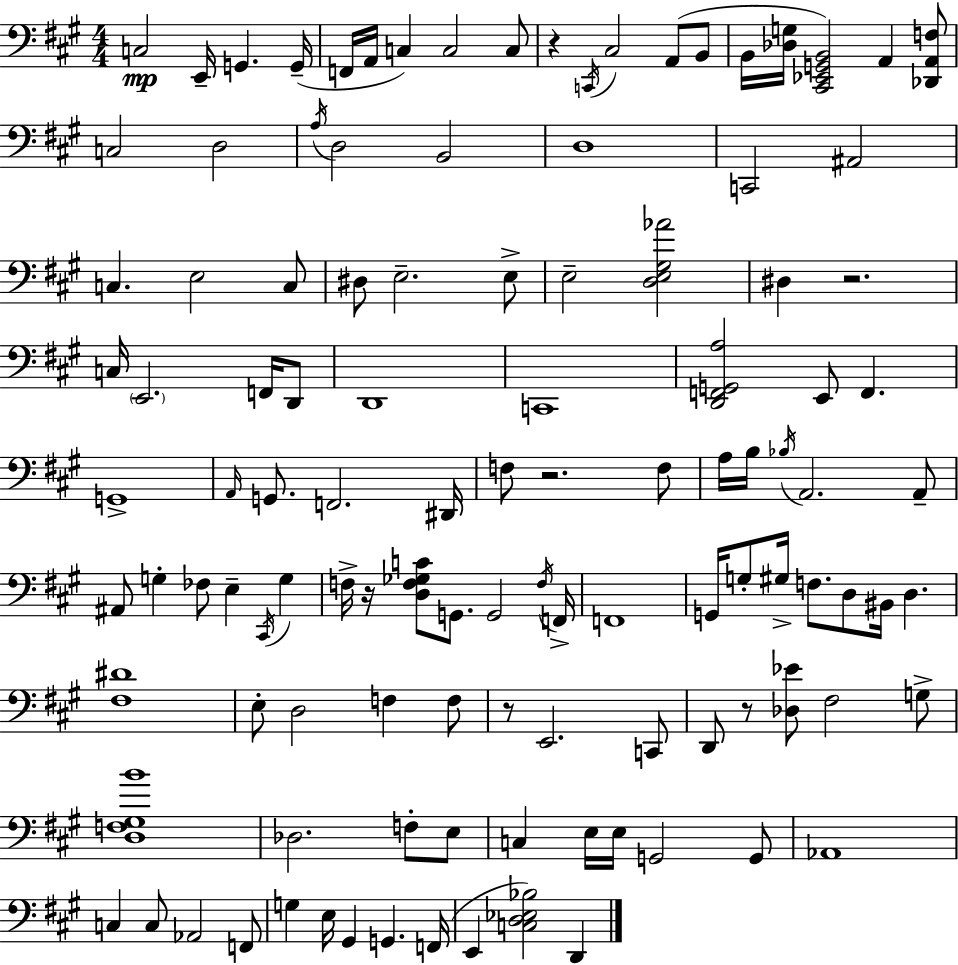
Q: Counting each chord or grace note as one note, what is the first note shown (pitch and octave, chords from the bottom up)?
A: C3